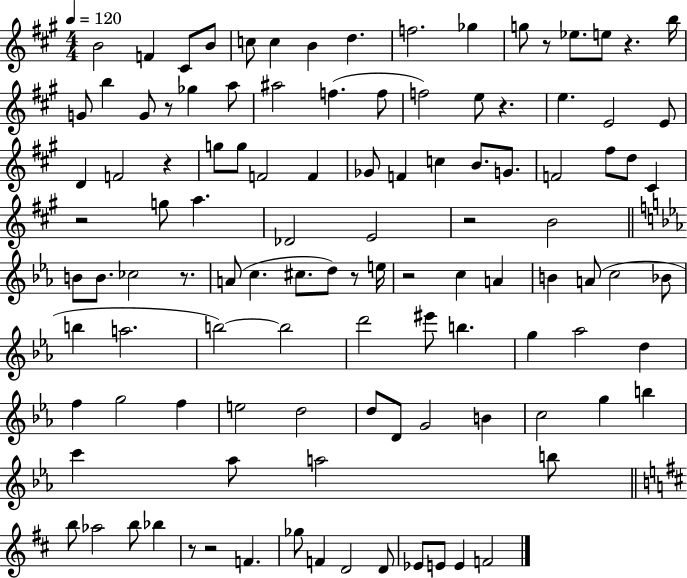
{
  \clef treble
  \numericTimeSignature
  \time 4/4
  \key a \major
  \tempo 4 = 120
  b'2 f'4 cis'8 b'8 | c''8 c''4 b'4 d''4. | f''2. ges''4 | g''8 r8 ees''8. e''8 r4. b''16 | \break g'8 b''4 g'8 r8 ges''4 a''8 | ais''2 f''4.( f''8 | f''2) e''8 r4. | e''4. e'2 e'8 | \break d'4 f'2 r4 | g''8 g''8 f'2 f'4 | ges'8 f'4 c''4 b'8. g'8. | f'2 fis''8 d''8 cis'4 | \break r2 g''8 a''4. | des'2 e'2 | r2 b'2 | \bar "||" \break \key ees \major b'8 b'8. ces''2 r8. | a'8( c''4. cis''8. d''8) r8 e''16 | r2 c''4 a'4 | b'4 a'8( c''2 bes'8 | \break b''4 a''2. | b''2~) b''2 | d'''2 eis'''8 b''4. | g''4 aes''2 d''4 | \break f''4 g''2 f''4 | e''2 d''2 | d''8 d'8 g'2 b'4 | c''2 g''4 b''4 | \break c'''4 aes''8 a''2 b''8 | \bar "||" \break \key d \major b''8 aes''2 b''8 bes''4 | r8 r2 f'4. | ges''8 f'4 d'2 d'8 | ees'8 e'8 e'4 f'2 | \break \bar "|."
}